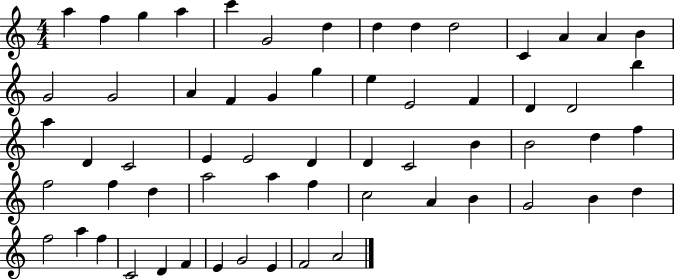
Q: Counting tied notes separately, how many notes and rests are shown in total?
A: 61